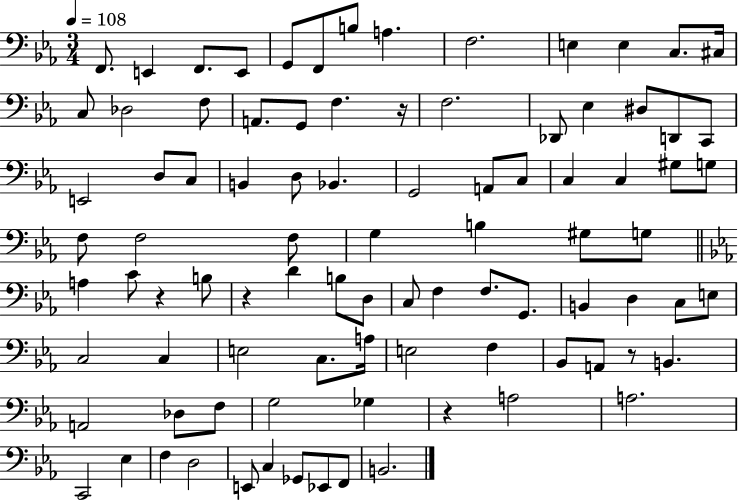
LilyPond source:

{
  \clef bass
  \numericTimeSignature
  \time 3/4
  \key ees \major
  \tempo 4 = 108
  f,8. e,4 f,8. e,8 | g,8 f,8 b8 a4. | f2. | e4 e4 c8. cis16 | \break c8 des2 f8 | a,8. g,8 f4. r16 | f2. | des,8 ees4 dis8 d,8 c,8 | \break e,2 d8 c8 | b,4 d8 bes,4. | g,2 a,8 c8 | c4 c4 gis8 g8 | \break f8 f2 f8 | g4 b4 gis8 g8 | \bar "||" \break \key ees \major a4 c'8 r4 b8 | r4 d'4 b8 d8 | c8 f4 f8. g,8. | b,4 d4 c8 e8 | \break c2 c4 | e2 c8. a16 | e2 f4 | bes,8 a,8 r8 b,4. | \break a,2 des8 f8 | g2 ges4 | r4 a2 | a2. | \break c,2 ees4 | f4 d2 | e,8 c4 ges,8 ees,8 f,8 | b,2. | \break \bar "|."
}